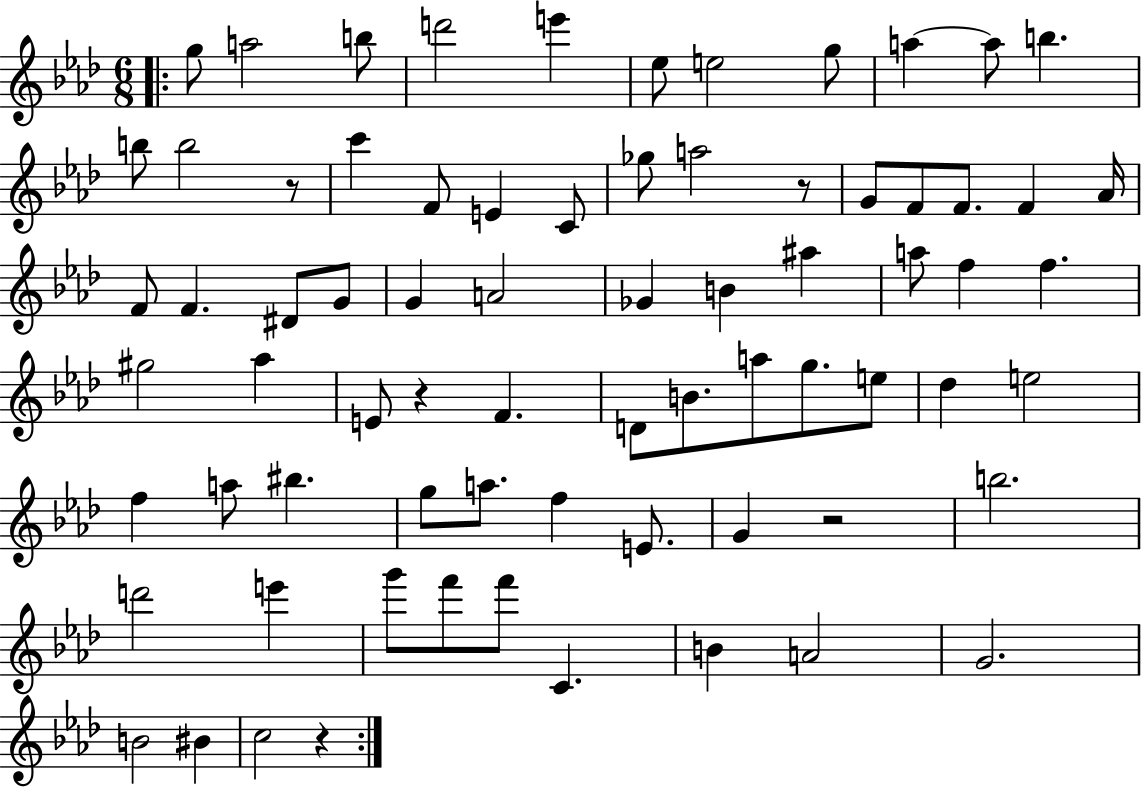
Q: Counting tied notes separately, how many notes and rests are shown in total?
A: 73